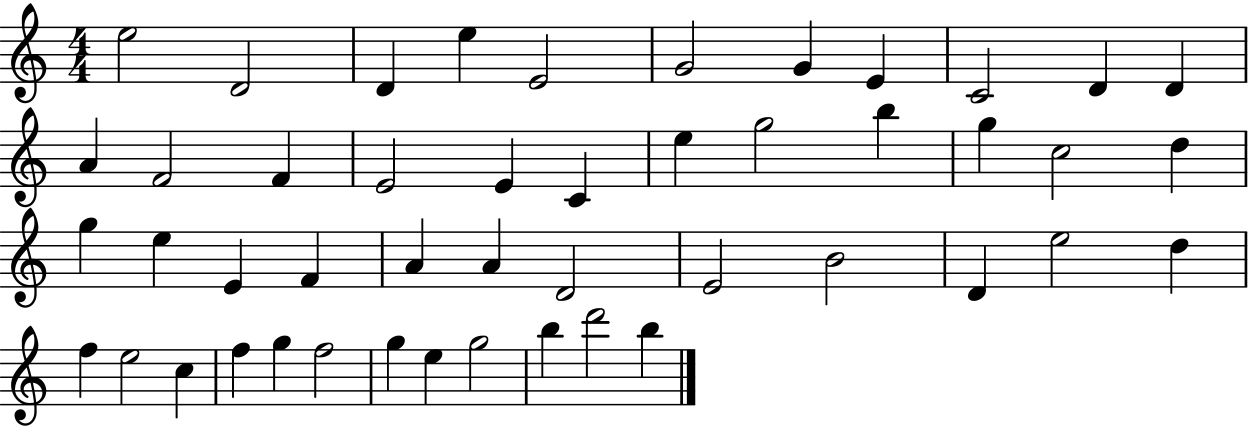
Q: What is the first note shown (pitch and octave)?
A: E5